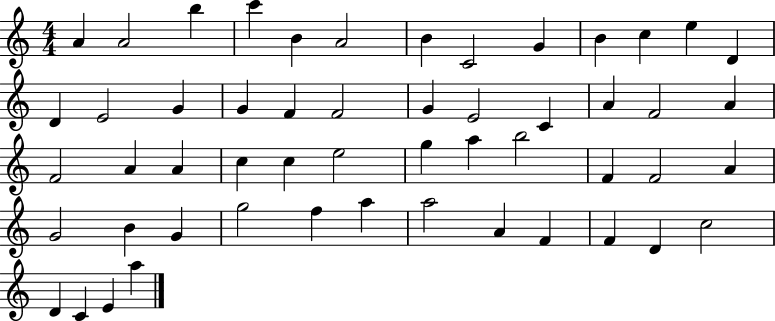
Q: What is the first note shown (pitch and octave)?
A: A4